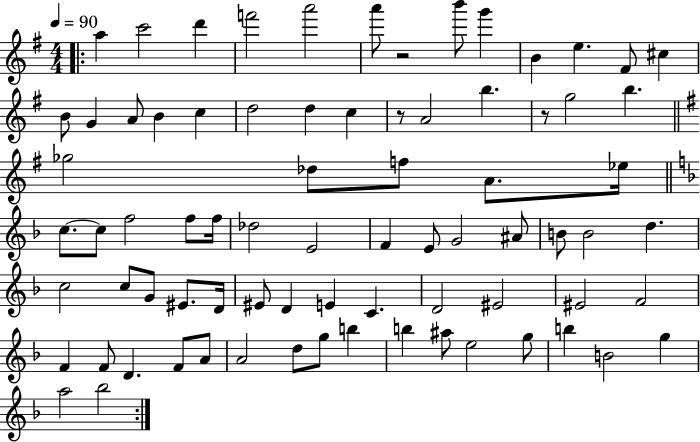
A5/q C6/h D6/q F6/h A6/h A6/e R/h B6/e G6/q B4/q E5/q. F#4/e C#5/q B4/e G4/q A4/e B4/q C5/q D5/h D5/q C5/q R/e A4/h B5/q. R/e G5/h B5/q. Gb5/h Db5/e F5/e A4/e. Eb5/s C5/e. C5/e F5/h F5/e F5/s Db5/h E4/h F4/q E4/e G4/h A#4/e B4/e B4/h D5/q. C5/h C5/e G4/e E#4/e. D4/s E#4/e D4/q E4/q C4/q. D4/h E#4/h E#4/h F4/h F4/q F4/e D4/q. F4/e A4/e A4/h D5/e G5/e B5/q B5/q A#5/e E5/h G5/e B5/q B4/h G5/q A5/h Bb5/h